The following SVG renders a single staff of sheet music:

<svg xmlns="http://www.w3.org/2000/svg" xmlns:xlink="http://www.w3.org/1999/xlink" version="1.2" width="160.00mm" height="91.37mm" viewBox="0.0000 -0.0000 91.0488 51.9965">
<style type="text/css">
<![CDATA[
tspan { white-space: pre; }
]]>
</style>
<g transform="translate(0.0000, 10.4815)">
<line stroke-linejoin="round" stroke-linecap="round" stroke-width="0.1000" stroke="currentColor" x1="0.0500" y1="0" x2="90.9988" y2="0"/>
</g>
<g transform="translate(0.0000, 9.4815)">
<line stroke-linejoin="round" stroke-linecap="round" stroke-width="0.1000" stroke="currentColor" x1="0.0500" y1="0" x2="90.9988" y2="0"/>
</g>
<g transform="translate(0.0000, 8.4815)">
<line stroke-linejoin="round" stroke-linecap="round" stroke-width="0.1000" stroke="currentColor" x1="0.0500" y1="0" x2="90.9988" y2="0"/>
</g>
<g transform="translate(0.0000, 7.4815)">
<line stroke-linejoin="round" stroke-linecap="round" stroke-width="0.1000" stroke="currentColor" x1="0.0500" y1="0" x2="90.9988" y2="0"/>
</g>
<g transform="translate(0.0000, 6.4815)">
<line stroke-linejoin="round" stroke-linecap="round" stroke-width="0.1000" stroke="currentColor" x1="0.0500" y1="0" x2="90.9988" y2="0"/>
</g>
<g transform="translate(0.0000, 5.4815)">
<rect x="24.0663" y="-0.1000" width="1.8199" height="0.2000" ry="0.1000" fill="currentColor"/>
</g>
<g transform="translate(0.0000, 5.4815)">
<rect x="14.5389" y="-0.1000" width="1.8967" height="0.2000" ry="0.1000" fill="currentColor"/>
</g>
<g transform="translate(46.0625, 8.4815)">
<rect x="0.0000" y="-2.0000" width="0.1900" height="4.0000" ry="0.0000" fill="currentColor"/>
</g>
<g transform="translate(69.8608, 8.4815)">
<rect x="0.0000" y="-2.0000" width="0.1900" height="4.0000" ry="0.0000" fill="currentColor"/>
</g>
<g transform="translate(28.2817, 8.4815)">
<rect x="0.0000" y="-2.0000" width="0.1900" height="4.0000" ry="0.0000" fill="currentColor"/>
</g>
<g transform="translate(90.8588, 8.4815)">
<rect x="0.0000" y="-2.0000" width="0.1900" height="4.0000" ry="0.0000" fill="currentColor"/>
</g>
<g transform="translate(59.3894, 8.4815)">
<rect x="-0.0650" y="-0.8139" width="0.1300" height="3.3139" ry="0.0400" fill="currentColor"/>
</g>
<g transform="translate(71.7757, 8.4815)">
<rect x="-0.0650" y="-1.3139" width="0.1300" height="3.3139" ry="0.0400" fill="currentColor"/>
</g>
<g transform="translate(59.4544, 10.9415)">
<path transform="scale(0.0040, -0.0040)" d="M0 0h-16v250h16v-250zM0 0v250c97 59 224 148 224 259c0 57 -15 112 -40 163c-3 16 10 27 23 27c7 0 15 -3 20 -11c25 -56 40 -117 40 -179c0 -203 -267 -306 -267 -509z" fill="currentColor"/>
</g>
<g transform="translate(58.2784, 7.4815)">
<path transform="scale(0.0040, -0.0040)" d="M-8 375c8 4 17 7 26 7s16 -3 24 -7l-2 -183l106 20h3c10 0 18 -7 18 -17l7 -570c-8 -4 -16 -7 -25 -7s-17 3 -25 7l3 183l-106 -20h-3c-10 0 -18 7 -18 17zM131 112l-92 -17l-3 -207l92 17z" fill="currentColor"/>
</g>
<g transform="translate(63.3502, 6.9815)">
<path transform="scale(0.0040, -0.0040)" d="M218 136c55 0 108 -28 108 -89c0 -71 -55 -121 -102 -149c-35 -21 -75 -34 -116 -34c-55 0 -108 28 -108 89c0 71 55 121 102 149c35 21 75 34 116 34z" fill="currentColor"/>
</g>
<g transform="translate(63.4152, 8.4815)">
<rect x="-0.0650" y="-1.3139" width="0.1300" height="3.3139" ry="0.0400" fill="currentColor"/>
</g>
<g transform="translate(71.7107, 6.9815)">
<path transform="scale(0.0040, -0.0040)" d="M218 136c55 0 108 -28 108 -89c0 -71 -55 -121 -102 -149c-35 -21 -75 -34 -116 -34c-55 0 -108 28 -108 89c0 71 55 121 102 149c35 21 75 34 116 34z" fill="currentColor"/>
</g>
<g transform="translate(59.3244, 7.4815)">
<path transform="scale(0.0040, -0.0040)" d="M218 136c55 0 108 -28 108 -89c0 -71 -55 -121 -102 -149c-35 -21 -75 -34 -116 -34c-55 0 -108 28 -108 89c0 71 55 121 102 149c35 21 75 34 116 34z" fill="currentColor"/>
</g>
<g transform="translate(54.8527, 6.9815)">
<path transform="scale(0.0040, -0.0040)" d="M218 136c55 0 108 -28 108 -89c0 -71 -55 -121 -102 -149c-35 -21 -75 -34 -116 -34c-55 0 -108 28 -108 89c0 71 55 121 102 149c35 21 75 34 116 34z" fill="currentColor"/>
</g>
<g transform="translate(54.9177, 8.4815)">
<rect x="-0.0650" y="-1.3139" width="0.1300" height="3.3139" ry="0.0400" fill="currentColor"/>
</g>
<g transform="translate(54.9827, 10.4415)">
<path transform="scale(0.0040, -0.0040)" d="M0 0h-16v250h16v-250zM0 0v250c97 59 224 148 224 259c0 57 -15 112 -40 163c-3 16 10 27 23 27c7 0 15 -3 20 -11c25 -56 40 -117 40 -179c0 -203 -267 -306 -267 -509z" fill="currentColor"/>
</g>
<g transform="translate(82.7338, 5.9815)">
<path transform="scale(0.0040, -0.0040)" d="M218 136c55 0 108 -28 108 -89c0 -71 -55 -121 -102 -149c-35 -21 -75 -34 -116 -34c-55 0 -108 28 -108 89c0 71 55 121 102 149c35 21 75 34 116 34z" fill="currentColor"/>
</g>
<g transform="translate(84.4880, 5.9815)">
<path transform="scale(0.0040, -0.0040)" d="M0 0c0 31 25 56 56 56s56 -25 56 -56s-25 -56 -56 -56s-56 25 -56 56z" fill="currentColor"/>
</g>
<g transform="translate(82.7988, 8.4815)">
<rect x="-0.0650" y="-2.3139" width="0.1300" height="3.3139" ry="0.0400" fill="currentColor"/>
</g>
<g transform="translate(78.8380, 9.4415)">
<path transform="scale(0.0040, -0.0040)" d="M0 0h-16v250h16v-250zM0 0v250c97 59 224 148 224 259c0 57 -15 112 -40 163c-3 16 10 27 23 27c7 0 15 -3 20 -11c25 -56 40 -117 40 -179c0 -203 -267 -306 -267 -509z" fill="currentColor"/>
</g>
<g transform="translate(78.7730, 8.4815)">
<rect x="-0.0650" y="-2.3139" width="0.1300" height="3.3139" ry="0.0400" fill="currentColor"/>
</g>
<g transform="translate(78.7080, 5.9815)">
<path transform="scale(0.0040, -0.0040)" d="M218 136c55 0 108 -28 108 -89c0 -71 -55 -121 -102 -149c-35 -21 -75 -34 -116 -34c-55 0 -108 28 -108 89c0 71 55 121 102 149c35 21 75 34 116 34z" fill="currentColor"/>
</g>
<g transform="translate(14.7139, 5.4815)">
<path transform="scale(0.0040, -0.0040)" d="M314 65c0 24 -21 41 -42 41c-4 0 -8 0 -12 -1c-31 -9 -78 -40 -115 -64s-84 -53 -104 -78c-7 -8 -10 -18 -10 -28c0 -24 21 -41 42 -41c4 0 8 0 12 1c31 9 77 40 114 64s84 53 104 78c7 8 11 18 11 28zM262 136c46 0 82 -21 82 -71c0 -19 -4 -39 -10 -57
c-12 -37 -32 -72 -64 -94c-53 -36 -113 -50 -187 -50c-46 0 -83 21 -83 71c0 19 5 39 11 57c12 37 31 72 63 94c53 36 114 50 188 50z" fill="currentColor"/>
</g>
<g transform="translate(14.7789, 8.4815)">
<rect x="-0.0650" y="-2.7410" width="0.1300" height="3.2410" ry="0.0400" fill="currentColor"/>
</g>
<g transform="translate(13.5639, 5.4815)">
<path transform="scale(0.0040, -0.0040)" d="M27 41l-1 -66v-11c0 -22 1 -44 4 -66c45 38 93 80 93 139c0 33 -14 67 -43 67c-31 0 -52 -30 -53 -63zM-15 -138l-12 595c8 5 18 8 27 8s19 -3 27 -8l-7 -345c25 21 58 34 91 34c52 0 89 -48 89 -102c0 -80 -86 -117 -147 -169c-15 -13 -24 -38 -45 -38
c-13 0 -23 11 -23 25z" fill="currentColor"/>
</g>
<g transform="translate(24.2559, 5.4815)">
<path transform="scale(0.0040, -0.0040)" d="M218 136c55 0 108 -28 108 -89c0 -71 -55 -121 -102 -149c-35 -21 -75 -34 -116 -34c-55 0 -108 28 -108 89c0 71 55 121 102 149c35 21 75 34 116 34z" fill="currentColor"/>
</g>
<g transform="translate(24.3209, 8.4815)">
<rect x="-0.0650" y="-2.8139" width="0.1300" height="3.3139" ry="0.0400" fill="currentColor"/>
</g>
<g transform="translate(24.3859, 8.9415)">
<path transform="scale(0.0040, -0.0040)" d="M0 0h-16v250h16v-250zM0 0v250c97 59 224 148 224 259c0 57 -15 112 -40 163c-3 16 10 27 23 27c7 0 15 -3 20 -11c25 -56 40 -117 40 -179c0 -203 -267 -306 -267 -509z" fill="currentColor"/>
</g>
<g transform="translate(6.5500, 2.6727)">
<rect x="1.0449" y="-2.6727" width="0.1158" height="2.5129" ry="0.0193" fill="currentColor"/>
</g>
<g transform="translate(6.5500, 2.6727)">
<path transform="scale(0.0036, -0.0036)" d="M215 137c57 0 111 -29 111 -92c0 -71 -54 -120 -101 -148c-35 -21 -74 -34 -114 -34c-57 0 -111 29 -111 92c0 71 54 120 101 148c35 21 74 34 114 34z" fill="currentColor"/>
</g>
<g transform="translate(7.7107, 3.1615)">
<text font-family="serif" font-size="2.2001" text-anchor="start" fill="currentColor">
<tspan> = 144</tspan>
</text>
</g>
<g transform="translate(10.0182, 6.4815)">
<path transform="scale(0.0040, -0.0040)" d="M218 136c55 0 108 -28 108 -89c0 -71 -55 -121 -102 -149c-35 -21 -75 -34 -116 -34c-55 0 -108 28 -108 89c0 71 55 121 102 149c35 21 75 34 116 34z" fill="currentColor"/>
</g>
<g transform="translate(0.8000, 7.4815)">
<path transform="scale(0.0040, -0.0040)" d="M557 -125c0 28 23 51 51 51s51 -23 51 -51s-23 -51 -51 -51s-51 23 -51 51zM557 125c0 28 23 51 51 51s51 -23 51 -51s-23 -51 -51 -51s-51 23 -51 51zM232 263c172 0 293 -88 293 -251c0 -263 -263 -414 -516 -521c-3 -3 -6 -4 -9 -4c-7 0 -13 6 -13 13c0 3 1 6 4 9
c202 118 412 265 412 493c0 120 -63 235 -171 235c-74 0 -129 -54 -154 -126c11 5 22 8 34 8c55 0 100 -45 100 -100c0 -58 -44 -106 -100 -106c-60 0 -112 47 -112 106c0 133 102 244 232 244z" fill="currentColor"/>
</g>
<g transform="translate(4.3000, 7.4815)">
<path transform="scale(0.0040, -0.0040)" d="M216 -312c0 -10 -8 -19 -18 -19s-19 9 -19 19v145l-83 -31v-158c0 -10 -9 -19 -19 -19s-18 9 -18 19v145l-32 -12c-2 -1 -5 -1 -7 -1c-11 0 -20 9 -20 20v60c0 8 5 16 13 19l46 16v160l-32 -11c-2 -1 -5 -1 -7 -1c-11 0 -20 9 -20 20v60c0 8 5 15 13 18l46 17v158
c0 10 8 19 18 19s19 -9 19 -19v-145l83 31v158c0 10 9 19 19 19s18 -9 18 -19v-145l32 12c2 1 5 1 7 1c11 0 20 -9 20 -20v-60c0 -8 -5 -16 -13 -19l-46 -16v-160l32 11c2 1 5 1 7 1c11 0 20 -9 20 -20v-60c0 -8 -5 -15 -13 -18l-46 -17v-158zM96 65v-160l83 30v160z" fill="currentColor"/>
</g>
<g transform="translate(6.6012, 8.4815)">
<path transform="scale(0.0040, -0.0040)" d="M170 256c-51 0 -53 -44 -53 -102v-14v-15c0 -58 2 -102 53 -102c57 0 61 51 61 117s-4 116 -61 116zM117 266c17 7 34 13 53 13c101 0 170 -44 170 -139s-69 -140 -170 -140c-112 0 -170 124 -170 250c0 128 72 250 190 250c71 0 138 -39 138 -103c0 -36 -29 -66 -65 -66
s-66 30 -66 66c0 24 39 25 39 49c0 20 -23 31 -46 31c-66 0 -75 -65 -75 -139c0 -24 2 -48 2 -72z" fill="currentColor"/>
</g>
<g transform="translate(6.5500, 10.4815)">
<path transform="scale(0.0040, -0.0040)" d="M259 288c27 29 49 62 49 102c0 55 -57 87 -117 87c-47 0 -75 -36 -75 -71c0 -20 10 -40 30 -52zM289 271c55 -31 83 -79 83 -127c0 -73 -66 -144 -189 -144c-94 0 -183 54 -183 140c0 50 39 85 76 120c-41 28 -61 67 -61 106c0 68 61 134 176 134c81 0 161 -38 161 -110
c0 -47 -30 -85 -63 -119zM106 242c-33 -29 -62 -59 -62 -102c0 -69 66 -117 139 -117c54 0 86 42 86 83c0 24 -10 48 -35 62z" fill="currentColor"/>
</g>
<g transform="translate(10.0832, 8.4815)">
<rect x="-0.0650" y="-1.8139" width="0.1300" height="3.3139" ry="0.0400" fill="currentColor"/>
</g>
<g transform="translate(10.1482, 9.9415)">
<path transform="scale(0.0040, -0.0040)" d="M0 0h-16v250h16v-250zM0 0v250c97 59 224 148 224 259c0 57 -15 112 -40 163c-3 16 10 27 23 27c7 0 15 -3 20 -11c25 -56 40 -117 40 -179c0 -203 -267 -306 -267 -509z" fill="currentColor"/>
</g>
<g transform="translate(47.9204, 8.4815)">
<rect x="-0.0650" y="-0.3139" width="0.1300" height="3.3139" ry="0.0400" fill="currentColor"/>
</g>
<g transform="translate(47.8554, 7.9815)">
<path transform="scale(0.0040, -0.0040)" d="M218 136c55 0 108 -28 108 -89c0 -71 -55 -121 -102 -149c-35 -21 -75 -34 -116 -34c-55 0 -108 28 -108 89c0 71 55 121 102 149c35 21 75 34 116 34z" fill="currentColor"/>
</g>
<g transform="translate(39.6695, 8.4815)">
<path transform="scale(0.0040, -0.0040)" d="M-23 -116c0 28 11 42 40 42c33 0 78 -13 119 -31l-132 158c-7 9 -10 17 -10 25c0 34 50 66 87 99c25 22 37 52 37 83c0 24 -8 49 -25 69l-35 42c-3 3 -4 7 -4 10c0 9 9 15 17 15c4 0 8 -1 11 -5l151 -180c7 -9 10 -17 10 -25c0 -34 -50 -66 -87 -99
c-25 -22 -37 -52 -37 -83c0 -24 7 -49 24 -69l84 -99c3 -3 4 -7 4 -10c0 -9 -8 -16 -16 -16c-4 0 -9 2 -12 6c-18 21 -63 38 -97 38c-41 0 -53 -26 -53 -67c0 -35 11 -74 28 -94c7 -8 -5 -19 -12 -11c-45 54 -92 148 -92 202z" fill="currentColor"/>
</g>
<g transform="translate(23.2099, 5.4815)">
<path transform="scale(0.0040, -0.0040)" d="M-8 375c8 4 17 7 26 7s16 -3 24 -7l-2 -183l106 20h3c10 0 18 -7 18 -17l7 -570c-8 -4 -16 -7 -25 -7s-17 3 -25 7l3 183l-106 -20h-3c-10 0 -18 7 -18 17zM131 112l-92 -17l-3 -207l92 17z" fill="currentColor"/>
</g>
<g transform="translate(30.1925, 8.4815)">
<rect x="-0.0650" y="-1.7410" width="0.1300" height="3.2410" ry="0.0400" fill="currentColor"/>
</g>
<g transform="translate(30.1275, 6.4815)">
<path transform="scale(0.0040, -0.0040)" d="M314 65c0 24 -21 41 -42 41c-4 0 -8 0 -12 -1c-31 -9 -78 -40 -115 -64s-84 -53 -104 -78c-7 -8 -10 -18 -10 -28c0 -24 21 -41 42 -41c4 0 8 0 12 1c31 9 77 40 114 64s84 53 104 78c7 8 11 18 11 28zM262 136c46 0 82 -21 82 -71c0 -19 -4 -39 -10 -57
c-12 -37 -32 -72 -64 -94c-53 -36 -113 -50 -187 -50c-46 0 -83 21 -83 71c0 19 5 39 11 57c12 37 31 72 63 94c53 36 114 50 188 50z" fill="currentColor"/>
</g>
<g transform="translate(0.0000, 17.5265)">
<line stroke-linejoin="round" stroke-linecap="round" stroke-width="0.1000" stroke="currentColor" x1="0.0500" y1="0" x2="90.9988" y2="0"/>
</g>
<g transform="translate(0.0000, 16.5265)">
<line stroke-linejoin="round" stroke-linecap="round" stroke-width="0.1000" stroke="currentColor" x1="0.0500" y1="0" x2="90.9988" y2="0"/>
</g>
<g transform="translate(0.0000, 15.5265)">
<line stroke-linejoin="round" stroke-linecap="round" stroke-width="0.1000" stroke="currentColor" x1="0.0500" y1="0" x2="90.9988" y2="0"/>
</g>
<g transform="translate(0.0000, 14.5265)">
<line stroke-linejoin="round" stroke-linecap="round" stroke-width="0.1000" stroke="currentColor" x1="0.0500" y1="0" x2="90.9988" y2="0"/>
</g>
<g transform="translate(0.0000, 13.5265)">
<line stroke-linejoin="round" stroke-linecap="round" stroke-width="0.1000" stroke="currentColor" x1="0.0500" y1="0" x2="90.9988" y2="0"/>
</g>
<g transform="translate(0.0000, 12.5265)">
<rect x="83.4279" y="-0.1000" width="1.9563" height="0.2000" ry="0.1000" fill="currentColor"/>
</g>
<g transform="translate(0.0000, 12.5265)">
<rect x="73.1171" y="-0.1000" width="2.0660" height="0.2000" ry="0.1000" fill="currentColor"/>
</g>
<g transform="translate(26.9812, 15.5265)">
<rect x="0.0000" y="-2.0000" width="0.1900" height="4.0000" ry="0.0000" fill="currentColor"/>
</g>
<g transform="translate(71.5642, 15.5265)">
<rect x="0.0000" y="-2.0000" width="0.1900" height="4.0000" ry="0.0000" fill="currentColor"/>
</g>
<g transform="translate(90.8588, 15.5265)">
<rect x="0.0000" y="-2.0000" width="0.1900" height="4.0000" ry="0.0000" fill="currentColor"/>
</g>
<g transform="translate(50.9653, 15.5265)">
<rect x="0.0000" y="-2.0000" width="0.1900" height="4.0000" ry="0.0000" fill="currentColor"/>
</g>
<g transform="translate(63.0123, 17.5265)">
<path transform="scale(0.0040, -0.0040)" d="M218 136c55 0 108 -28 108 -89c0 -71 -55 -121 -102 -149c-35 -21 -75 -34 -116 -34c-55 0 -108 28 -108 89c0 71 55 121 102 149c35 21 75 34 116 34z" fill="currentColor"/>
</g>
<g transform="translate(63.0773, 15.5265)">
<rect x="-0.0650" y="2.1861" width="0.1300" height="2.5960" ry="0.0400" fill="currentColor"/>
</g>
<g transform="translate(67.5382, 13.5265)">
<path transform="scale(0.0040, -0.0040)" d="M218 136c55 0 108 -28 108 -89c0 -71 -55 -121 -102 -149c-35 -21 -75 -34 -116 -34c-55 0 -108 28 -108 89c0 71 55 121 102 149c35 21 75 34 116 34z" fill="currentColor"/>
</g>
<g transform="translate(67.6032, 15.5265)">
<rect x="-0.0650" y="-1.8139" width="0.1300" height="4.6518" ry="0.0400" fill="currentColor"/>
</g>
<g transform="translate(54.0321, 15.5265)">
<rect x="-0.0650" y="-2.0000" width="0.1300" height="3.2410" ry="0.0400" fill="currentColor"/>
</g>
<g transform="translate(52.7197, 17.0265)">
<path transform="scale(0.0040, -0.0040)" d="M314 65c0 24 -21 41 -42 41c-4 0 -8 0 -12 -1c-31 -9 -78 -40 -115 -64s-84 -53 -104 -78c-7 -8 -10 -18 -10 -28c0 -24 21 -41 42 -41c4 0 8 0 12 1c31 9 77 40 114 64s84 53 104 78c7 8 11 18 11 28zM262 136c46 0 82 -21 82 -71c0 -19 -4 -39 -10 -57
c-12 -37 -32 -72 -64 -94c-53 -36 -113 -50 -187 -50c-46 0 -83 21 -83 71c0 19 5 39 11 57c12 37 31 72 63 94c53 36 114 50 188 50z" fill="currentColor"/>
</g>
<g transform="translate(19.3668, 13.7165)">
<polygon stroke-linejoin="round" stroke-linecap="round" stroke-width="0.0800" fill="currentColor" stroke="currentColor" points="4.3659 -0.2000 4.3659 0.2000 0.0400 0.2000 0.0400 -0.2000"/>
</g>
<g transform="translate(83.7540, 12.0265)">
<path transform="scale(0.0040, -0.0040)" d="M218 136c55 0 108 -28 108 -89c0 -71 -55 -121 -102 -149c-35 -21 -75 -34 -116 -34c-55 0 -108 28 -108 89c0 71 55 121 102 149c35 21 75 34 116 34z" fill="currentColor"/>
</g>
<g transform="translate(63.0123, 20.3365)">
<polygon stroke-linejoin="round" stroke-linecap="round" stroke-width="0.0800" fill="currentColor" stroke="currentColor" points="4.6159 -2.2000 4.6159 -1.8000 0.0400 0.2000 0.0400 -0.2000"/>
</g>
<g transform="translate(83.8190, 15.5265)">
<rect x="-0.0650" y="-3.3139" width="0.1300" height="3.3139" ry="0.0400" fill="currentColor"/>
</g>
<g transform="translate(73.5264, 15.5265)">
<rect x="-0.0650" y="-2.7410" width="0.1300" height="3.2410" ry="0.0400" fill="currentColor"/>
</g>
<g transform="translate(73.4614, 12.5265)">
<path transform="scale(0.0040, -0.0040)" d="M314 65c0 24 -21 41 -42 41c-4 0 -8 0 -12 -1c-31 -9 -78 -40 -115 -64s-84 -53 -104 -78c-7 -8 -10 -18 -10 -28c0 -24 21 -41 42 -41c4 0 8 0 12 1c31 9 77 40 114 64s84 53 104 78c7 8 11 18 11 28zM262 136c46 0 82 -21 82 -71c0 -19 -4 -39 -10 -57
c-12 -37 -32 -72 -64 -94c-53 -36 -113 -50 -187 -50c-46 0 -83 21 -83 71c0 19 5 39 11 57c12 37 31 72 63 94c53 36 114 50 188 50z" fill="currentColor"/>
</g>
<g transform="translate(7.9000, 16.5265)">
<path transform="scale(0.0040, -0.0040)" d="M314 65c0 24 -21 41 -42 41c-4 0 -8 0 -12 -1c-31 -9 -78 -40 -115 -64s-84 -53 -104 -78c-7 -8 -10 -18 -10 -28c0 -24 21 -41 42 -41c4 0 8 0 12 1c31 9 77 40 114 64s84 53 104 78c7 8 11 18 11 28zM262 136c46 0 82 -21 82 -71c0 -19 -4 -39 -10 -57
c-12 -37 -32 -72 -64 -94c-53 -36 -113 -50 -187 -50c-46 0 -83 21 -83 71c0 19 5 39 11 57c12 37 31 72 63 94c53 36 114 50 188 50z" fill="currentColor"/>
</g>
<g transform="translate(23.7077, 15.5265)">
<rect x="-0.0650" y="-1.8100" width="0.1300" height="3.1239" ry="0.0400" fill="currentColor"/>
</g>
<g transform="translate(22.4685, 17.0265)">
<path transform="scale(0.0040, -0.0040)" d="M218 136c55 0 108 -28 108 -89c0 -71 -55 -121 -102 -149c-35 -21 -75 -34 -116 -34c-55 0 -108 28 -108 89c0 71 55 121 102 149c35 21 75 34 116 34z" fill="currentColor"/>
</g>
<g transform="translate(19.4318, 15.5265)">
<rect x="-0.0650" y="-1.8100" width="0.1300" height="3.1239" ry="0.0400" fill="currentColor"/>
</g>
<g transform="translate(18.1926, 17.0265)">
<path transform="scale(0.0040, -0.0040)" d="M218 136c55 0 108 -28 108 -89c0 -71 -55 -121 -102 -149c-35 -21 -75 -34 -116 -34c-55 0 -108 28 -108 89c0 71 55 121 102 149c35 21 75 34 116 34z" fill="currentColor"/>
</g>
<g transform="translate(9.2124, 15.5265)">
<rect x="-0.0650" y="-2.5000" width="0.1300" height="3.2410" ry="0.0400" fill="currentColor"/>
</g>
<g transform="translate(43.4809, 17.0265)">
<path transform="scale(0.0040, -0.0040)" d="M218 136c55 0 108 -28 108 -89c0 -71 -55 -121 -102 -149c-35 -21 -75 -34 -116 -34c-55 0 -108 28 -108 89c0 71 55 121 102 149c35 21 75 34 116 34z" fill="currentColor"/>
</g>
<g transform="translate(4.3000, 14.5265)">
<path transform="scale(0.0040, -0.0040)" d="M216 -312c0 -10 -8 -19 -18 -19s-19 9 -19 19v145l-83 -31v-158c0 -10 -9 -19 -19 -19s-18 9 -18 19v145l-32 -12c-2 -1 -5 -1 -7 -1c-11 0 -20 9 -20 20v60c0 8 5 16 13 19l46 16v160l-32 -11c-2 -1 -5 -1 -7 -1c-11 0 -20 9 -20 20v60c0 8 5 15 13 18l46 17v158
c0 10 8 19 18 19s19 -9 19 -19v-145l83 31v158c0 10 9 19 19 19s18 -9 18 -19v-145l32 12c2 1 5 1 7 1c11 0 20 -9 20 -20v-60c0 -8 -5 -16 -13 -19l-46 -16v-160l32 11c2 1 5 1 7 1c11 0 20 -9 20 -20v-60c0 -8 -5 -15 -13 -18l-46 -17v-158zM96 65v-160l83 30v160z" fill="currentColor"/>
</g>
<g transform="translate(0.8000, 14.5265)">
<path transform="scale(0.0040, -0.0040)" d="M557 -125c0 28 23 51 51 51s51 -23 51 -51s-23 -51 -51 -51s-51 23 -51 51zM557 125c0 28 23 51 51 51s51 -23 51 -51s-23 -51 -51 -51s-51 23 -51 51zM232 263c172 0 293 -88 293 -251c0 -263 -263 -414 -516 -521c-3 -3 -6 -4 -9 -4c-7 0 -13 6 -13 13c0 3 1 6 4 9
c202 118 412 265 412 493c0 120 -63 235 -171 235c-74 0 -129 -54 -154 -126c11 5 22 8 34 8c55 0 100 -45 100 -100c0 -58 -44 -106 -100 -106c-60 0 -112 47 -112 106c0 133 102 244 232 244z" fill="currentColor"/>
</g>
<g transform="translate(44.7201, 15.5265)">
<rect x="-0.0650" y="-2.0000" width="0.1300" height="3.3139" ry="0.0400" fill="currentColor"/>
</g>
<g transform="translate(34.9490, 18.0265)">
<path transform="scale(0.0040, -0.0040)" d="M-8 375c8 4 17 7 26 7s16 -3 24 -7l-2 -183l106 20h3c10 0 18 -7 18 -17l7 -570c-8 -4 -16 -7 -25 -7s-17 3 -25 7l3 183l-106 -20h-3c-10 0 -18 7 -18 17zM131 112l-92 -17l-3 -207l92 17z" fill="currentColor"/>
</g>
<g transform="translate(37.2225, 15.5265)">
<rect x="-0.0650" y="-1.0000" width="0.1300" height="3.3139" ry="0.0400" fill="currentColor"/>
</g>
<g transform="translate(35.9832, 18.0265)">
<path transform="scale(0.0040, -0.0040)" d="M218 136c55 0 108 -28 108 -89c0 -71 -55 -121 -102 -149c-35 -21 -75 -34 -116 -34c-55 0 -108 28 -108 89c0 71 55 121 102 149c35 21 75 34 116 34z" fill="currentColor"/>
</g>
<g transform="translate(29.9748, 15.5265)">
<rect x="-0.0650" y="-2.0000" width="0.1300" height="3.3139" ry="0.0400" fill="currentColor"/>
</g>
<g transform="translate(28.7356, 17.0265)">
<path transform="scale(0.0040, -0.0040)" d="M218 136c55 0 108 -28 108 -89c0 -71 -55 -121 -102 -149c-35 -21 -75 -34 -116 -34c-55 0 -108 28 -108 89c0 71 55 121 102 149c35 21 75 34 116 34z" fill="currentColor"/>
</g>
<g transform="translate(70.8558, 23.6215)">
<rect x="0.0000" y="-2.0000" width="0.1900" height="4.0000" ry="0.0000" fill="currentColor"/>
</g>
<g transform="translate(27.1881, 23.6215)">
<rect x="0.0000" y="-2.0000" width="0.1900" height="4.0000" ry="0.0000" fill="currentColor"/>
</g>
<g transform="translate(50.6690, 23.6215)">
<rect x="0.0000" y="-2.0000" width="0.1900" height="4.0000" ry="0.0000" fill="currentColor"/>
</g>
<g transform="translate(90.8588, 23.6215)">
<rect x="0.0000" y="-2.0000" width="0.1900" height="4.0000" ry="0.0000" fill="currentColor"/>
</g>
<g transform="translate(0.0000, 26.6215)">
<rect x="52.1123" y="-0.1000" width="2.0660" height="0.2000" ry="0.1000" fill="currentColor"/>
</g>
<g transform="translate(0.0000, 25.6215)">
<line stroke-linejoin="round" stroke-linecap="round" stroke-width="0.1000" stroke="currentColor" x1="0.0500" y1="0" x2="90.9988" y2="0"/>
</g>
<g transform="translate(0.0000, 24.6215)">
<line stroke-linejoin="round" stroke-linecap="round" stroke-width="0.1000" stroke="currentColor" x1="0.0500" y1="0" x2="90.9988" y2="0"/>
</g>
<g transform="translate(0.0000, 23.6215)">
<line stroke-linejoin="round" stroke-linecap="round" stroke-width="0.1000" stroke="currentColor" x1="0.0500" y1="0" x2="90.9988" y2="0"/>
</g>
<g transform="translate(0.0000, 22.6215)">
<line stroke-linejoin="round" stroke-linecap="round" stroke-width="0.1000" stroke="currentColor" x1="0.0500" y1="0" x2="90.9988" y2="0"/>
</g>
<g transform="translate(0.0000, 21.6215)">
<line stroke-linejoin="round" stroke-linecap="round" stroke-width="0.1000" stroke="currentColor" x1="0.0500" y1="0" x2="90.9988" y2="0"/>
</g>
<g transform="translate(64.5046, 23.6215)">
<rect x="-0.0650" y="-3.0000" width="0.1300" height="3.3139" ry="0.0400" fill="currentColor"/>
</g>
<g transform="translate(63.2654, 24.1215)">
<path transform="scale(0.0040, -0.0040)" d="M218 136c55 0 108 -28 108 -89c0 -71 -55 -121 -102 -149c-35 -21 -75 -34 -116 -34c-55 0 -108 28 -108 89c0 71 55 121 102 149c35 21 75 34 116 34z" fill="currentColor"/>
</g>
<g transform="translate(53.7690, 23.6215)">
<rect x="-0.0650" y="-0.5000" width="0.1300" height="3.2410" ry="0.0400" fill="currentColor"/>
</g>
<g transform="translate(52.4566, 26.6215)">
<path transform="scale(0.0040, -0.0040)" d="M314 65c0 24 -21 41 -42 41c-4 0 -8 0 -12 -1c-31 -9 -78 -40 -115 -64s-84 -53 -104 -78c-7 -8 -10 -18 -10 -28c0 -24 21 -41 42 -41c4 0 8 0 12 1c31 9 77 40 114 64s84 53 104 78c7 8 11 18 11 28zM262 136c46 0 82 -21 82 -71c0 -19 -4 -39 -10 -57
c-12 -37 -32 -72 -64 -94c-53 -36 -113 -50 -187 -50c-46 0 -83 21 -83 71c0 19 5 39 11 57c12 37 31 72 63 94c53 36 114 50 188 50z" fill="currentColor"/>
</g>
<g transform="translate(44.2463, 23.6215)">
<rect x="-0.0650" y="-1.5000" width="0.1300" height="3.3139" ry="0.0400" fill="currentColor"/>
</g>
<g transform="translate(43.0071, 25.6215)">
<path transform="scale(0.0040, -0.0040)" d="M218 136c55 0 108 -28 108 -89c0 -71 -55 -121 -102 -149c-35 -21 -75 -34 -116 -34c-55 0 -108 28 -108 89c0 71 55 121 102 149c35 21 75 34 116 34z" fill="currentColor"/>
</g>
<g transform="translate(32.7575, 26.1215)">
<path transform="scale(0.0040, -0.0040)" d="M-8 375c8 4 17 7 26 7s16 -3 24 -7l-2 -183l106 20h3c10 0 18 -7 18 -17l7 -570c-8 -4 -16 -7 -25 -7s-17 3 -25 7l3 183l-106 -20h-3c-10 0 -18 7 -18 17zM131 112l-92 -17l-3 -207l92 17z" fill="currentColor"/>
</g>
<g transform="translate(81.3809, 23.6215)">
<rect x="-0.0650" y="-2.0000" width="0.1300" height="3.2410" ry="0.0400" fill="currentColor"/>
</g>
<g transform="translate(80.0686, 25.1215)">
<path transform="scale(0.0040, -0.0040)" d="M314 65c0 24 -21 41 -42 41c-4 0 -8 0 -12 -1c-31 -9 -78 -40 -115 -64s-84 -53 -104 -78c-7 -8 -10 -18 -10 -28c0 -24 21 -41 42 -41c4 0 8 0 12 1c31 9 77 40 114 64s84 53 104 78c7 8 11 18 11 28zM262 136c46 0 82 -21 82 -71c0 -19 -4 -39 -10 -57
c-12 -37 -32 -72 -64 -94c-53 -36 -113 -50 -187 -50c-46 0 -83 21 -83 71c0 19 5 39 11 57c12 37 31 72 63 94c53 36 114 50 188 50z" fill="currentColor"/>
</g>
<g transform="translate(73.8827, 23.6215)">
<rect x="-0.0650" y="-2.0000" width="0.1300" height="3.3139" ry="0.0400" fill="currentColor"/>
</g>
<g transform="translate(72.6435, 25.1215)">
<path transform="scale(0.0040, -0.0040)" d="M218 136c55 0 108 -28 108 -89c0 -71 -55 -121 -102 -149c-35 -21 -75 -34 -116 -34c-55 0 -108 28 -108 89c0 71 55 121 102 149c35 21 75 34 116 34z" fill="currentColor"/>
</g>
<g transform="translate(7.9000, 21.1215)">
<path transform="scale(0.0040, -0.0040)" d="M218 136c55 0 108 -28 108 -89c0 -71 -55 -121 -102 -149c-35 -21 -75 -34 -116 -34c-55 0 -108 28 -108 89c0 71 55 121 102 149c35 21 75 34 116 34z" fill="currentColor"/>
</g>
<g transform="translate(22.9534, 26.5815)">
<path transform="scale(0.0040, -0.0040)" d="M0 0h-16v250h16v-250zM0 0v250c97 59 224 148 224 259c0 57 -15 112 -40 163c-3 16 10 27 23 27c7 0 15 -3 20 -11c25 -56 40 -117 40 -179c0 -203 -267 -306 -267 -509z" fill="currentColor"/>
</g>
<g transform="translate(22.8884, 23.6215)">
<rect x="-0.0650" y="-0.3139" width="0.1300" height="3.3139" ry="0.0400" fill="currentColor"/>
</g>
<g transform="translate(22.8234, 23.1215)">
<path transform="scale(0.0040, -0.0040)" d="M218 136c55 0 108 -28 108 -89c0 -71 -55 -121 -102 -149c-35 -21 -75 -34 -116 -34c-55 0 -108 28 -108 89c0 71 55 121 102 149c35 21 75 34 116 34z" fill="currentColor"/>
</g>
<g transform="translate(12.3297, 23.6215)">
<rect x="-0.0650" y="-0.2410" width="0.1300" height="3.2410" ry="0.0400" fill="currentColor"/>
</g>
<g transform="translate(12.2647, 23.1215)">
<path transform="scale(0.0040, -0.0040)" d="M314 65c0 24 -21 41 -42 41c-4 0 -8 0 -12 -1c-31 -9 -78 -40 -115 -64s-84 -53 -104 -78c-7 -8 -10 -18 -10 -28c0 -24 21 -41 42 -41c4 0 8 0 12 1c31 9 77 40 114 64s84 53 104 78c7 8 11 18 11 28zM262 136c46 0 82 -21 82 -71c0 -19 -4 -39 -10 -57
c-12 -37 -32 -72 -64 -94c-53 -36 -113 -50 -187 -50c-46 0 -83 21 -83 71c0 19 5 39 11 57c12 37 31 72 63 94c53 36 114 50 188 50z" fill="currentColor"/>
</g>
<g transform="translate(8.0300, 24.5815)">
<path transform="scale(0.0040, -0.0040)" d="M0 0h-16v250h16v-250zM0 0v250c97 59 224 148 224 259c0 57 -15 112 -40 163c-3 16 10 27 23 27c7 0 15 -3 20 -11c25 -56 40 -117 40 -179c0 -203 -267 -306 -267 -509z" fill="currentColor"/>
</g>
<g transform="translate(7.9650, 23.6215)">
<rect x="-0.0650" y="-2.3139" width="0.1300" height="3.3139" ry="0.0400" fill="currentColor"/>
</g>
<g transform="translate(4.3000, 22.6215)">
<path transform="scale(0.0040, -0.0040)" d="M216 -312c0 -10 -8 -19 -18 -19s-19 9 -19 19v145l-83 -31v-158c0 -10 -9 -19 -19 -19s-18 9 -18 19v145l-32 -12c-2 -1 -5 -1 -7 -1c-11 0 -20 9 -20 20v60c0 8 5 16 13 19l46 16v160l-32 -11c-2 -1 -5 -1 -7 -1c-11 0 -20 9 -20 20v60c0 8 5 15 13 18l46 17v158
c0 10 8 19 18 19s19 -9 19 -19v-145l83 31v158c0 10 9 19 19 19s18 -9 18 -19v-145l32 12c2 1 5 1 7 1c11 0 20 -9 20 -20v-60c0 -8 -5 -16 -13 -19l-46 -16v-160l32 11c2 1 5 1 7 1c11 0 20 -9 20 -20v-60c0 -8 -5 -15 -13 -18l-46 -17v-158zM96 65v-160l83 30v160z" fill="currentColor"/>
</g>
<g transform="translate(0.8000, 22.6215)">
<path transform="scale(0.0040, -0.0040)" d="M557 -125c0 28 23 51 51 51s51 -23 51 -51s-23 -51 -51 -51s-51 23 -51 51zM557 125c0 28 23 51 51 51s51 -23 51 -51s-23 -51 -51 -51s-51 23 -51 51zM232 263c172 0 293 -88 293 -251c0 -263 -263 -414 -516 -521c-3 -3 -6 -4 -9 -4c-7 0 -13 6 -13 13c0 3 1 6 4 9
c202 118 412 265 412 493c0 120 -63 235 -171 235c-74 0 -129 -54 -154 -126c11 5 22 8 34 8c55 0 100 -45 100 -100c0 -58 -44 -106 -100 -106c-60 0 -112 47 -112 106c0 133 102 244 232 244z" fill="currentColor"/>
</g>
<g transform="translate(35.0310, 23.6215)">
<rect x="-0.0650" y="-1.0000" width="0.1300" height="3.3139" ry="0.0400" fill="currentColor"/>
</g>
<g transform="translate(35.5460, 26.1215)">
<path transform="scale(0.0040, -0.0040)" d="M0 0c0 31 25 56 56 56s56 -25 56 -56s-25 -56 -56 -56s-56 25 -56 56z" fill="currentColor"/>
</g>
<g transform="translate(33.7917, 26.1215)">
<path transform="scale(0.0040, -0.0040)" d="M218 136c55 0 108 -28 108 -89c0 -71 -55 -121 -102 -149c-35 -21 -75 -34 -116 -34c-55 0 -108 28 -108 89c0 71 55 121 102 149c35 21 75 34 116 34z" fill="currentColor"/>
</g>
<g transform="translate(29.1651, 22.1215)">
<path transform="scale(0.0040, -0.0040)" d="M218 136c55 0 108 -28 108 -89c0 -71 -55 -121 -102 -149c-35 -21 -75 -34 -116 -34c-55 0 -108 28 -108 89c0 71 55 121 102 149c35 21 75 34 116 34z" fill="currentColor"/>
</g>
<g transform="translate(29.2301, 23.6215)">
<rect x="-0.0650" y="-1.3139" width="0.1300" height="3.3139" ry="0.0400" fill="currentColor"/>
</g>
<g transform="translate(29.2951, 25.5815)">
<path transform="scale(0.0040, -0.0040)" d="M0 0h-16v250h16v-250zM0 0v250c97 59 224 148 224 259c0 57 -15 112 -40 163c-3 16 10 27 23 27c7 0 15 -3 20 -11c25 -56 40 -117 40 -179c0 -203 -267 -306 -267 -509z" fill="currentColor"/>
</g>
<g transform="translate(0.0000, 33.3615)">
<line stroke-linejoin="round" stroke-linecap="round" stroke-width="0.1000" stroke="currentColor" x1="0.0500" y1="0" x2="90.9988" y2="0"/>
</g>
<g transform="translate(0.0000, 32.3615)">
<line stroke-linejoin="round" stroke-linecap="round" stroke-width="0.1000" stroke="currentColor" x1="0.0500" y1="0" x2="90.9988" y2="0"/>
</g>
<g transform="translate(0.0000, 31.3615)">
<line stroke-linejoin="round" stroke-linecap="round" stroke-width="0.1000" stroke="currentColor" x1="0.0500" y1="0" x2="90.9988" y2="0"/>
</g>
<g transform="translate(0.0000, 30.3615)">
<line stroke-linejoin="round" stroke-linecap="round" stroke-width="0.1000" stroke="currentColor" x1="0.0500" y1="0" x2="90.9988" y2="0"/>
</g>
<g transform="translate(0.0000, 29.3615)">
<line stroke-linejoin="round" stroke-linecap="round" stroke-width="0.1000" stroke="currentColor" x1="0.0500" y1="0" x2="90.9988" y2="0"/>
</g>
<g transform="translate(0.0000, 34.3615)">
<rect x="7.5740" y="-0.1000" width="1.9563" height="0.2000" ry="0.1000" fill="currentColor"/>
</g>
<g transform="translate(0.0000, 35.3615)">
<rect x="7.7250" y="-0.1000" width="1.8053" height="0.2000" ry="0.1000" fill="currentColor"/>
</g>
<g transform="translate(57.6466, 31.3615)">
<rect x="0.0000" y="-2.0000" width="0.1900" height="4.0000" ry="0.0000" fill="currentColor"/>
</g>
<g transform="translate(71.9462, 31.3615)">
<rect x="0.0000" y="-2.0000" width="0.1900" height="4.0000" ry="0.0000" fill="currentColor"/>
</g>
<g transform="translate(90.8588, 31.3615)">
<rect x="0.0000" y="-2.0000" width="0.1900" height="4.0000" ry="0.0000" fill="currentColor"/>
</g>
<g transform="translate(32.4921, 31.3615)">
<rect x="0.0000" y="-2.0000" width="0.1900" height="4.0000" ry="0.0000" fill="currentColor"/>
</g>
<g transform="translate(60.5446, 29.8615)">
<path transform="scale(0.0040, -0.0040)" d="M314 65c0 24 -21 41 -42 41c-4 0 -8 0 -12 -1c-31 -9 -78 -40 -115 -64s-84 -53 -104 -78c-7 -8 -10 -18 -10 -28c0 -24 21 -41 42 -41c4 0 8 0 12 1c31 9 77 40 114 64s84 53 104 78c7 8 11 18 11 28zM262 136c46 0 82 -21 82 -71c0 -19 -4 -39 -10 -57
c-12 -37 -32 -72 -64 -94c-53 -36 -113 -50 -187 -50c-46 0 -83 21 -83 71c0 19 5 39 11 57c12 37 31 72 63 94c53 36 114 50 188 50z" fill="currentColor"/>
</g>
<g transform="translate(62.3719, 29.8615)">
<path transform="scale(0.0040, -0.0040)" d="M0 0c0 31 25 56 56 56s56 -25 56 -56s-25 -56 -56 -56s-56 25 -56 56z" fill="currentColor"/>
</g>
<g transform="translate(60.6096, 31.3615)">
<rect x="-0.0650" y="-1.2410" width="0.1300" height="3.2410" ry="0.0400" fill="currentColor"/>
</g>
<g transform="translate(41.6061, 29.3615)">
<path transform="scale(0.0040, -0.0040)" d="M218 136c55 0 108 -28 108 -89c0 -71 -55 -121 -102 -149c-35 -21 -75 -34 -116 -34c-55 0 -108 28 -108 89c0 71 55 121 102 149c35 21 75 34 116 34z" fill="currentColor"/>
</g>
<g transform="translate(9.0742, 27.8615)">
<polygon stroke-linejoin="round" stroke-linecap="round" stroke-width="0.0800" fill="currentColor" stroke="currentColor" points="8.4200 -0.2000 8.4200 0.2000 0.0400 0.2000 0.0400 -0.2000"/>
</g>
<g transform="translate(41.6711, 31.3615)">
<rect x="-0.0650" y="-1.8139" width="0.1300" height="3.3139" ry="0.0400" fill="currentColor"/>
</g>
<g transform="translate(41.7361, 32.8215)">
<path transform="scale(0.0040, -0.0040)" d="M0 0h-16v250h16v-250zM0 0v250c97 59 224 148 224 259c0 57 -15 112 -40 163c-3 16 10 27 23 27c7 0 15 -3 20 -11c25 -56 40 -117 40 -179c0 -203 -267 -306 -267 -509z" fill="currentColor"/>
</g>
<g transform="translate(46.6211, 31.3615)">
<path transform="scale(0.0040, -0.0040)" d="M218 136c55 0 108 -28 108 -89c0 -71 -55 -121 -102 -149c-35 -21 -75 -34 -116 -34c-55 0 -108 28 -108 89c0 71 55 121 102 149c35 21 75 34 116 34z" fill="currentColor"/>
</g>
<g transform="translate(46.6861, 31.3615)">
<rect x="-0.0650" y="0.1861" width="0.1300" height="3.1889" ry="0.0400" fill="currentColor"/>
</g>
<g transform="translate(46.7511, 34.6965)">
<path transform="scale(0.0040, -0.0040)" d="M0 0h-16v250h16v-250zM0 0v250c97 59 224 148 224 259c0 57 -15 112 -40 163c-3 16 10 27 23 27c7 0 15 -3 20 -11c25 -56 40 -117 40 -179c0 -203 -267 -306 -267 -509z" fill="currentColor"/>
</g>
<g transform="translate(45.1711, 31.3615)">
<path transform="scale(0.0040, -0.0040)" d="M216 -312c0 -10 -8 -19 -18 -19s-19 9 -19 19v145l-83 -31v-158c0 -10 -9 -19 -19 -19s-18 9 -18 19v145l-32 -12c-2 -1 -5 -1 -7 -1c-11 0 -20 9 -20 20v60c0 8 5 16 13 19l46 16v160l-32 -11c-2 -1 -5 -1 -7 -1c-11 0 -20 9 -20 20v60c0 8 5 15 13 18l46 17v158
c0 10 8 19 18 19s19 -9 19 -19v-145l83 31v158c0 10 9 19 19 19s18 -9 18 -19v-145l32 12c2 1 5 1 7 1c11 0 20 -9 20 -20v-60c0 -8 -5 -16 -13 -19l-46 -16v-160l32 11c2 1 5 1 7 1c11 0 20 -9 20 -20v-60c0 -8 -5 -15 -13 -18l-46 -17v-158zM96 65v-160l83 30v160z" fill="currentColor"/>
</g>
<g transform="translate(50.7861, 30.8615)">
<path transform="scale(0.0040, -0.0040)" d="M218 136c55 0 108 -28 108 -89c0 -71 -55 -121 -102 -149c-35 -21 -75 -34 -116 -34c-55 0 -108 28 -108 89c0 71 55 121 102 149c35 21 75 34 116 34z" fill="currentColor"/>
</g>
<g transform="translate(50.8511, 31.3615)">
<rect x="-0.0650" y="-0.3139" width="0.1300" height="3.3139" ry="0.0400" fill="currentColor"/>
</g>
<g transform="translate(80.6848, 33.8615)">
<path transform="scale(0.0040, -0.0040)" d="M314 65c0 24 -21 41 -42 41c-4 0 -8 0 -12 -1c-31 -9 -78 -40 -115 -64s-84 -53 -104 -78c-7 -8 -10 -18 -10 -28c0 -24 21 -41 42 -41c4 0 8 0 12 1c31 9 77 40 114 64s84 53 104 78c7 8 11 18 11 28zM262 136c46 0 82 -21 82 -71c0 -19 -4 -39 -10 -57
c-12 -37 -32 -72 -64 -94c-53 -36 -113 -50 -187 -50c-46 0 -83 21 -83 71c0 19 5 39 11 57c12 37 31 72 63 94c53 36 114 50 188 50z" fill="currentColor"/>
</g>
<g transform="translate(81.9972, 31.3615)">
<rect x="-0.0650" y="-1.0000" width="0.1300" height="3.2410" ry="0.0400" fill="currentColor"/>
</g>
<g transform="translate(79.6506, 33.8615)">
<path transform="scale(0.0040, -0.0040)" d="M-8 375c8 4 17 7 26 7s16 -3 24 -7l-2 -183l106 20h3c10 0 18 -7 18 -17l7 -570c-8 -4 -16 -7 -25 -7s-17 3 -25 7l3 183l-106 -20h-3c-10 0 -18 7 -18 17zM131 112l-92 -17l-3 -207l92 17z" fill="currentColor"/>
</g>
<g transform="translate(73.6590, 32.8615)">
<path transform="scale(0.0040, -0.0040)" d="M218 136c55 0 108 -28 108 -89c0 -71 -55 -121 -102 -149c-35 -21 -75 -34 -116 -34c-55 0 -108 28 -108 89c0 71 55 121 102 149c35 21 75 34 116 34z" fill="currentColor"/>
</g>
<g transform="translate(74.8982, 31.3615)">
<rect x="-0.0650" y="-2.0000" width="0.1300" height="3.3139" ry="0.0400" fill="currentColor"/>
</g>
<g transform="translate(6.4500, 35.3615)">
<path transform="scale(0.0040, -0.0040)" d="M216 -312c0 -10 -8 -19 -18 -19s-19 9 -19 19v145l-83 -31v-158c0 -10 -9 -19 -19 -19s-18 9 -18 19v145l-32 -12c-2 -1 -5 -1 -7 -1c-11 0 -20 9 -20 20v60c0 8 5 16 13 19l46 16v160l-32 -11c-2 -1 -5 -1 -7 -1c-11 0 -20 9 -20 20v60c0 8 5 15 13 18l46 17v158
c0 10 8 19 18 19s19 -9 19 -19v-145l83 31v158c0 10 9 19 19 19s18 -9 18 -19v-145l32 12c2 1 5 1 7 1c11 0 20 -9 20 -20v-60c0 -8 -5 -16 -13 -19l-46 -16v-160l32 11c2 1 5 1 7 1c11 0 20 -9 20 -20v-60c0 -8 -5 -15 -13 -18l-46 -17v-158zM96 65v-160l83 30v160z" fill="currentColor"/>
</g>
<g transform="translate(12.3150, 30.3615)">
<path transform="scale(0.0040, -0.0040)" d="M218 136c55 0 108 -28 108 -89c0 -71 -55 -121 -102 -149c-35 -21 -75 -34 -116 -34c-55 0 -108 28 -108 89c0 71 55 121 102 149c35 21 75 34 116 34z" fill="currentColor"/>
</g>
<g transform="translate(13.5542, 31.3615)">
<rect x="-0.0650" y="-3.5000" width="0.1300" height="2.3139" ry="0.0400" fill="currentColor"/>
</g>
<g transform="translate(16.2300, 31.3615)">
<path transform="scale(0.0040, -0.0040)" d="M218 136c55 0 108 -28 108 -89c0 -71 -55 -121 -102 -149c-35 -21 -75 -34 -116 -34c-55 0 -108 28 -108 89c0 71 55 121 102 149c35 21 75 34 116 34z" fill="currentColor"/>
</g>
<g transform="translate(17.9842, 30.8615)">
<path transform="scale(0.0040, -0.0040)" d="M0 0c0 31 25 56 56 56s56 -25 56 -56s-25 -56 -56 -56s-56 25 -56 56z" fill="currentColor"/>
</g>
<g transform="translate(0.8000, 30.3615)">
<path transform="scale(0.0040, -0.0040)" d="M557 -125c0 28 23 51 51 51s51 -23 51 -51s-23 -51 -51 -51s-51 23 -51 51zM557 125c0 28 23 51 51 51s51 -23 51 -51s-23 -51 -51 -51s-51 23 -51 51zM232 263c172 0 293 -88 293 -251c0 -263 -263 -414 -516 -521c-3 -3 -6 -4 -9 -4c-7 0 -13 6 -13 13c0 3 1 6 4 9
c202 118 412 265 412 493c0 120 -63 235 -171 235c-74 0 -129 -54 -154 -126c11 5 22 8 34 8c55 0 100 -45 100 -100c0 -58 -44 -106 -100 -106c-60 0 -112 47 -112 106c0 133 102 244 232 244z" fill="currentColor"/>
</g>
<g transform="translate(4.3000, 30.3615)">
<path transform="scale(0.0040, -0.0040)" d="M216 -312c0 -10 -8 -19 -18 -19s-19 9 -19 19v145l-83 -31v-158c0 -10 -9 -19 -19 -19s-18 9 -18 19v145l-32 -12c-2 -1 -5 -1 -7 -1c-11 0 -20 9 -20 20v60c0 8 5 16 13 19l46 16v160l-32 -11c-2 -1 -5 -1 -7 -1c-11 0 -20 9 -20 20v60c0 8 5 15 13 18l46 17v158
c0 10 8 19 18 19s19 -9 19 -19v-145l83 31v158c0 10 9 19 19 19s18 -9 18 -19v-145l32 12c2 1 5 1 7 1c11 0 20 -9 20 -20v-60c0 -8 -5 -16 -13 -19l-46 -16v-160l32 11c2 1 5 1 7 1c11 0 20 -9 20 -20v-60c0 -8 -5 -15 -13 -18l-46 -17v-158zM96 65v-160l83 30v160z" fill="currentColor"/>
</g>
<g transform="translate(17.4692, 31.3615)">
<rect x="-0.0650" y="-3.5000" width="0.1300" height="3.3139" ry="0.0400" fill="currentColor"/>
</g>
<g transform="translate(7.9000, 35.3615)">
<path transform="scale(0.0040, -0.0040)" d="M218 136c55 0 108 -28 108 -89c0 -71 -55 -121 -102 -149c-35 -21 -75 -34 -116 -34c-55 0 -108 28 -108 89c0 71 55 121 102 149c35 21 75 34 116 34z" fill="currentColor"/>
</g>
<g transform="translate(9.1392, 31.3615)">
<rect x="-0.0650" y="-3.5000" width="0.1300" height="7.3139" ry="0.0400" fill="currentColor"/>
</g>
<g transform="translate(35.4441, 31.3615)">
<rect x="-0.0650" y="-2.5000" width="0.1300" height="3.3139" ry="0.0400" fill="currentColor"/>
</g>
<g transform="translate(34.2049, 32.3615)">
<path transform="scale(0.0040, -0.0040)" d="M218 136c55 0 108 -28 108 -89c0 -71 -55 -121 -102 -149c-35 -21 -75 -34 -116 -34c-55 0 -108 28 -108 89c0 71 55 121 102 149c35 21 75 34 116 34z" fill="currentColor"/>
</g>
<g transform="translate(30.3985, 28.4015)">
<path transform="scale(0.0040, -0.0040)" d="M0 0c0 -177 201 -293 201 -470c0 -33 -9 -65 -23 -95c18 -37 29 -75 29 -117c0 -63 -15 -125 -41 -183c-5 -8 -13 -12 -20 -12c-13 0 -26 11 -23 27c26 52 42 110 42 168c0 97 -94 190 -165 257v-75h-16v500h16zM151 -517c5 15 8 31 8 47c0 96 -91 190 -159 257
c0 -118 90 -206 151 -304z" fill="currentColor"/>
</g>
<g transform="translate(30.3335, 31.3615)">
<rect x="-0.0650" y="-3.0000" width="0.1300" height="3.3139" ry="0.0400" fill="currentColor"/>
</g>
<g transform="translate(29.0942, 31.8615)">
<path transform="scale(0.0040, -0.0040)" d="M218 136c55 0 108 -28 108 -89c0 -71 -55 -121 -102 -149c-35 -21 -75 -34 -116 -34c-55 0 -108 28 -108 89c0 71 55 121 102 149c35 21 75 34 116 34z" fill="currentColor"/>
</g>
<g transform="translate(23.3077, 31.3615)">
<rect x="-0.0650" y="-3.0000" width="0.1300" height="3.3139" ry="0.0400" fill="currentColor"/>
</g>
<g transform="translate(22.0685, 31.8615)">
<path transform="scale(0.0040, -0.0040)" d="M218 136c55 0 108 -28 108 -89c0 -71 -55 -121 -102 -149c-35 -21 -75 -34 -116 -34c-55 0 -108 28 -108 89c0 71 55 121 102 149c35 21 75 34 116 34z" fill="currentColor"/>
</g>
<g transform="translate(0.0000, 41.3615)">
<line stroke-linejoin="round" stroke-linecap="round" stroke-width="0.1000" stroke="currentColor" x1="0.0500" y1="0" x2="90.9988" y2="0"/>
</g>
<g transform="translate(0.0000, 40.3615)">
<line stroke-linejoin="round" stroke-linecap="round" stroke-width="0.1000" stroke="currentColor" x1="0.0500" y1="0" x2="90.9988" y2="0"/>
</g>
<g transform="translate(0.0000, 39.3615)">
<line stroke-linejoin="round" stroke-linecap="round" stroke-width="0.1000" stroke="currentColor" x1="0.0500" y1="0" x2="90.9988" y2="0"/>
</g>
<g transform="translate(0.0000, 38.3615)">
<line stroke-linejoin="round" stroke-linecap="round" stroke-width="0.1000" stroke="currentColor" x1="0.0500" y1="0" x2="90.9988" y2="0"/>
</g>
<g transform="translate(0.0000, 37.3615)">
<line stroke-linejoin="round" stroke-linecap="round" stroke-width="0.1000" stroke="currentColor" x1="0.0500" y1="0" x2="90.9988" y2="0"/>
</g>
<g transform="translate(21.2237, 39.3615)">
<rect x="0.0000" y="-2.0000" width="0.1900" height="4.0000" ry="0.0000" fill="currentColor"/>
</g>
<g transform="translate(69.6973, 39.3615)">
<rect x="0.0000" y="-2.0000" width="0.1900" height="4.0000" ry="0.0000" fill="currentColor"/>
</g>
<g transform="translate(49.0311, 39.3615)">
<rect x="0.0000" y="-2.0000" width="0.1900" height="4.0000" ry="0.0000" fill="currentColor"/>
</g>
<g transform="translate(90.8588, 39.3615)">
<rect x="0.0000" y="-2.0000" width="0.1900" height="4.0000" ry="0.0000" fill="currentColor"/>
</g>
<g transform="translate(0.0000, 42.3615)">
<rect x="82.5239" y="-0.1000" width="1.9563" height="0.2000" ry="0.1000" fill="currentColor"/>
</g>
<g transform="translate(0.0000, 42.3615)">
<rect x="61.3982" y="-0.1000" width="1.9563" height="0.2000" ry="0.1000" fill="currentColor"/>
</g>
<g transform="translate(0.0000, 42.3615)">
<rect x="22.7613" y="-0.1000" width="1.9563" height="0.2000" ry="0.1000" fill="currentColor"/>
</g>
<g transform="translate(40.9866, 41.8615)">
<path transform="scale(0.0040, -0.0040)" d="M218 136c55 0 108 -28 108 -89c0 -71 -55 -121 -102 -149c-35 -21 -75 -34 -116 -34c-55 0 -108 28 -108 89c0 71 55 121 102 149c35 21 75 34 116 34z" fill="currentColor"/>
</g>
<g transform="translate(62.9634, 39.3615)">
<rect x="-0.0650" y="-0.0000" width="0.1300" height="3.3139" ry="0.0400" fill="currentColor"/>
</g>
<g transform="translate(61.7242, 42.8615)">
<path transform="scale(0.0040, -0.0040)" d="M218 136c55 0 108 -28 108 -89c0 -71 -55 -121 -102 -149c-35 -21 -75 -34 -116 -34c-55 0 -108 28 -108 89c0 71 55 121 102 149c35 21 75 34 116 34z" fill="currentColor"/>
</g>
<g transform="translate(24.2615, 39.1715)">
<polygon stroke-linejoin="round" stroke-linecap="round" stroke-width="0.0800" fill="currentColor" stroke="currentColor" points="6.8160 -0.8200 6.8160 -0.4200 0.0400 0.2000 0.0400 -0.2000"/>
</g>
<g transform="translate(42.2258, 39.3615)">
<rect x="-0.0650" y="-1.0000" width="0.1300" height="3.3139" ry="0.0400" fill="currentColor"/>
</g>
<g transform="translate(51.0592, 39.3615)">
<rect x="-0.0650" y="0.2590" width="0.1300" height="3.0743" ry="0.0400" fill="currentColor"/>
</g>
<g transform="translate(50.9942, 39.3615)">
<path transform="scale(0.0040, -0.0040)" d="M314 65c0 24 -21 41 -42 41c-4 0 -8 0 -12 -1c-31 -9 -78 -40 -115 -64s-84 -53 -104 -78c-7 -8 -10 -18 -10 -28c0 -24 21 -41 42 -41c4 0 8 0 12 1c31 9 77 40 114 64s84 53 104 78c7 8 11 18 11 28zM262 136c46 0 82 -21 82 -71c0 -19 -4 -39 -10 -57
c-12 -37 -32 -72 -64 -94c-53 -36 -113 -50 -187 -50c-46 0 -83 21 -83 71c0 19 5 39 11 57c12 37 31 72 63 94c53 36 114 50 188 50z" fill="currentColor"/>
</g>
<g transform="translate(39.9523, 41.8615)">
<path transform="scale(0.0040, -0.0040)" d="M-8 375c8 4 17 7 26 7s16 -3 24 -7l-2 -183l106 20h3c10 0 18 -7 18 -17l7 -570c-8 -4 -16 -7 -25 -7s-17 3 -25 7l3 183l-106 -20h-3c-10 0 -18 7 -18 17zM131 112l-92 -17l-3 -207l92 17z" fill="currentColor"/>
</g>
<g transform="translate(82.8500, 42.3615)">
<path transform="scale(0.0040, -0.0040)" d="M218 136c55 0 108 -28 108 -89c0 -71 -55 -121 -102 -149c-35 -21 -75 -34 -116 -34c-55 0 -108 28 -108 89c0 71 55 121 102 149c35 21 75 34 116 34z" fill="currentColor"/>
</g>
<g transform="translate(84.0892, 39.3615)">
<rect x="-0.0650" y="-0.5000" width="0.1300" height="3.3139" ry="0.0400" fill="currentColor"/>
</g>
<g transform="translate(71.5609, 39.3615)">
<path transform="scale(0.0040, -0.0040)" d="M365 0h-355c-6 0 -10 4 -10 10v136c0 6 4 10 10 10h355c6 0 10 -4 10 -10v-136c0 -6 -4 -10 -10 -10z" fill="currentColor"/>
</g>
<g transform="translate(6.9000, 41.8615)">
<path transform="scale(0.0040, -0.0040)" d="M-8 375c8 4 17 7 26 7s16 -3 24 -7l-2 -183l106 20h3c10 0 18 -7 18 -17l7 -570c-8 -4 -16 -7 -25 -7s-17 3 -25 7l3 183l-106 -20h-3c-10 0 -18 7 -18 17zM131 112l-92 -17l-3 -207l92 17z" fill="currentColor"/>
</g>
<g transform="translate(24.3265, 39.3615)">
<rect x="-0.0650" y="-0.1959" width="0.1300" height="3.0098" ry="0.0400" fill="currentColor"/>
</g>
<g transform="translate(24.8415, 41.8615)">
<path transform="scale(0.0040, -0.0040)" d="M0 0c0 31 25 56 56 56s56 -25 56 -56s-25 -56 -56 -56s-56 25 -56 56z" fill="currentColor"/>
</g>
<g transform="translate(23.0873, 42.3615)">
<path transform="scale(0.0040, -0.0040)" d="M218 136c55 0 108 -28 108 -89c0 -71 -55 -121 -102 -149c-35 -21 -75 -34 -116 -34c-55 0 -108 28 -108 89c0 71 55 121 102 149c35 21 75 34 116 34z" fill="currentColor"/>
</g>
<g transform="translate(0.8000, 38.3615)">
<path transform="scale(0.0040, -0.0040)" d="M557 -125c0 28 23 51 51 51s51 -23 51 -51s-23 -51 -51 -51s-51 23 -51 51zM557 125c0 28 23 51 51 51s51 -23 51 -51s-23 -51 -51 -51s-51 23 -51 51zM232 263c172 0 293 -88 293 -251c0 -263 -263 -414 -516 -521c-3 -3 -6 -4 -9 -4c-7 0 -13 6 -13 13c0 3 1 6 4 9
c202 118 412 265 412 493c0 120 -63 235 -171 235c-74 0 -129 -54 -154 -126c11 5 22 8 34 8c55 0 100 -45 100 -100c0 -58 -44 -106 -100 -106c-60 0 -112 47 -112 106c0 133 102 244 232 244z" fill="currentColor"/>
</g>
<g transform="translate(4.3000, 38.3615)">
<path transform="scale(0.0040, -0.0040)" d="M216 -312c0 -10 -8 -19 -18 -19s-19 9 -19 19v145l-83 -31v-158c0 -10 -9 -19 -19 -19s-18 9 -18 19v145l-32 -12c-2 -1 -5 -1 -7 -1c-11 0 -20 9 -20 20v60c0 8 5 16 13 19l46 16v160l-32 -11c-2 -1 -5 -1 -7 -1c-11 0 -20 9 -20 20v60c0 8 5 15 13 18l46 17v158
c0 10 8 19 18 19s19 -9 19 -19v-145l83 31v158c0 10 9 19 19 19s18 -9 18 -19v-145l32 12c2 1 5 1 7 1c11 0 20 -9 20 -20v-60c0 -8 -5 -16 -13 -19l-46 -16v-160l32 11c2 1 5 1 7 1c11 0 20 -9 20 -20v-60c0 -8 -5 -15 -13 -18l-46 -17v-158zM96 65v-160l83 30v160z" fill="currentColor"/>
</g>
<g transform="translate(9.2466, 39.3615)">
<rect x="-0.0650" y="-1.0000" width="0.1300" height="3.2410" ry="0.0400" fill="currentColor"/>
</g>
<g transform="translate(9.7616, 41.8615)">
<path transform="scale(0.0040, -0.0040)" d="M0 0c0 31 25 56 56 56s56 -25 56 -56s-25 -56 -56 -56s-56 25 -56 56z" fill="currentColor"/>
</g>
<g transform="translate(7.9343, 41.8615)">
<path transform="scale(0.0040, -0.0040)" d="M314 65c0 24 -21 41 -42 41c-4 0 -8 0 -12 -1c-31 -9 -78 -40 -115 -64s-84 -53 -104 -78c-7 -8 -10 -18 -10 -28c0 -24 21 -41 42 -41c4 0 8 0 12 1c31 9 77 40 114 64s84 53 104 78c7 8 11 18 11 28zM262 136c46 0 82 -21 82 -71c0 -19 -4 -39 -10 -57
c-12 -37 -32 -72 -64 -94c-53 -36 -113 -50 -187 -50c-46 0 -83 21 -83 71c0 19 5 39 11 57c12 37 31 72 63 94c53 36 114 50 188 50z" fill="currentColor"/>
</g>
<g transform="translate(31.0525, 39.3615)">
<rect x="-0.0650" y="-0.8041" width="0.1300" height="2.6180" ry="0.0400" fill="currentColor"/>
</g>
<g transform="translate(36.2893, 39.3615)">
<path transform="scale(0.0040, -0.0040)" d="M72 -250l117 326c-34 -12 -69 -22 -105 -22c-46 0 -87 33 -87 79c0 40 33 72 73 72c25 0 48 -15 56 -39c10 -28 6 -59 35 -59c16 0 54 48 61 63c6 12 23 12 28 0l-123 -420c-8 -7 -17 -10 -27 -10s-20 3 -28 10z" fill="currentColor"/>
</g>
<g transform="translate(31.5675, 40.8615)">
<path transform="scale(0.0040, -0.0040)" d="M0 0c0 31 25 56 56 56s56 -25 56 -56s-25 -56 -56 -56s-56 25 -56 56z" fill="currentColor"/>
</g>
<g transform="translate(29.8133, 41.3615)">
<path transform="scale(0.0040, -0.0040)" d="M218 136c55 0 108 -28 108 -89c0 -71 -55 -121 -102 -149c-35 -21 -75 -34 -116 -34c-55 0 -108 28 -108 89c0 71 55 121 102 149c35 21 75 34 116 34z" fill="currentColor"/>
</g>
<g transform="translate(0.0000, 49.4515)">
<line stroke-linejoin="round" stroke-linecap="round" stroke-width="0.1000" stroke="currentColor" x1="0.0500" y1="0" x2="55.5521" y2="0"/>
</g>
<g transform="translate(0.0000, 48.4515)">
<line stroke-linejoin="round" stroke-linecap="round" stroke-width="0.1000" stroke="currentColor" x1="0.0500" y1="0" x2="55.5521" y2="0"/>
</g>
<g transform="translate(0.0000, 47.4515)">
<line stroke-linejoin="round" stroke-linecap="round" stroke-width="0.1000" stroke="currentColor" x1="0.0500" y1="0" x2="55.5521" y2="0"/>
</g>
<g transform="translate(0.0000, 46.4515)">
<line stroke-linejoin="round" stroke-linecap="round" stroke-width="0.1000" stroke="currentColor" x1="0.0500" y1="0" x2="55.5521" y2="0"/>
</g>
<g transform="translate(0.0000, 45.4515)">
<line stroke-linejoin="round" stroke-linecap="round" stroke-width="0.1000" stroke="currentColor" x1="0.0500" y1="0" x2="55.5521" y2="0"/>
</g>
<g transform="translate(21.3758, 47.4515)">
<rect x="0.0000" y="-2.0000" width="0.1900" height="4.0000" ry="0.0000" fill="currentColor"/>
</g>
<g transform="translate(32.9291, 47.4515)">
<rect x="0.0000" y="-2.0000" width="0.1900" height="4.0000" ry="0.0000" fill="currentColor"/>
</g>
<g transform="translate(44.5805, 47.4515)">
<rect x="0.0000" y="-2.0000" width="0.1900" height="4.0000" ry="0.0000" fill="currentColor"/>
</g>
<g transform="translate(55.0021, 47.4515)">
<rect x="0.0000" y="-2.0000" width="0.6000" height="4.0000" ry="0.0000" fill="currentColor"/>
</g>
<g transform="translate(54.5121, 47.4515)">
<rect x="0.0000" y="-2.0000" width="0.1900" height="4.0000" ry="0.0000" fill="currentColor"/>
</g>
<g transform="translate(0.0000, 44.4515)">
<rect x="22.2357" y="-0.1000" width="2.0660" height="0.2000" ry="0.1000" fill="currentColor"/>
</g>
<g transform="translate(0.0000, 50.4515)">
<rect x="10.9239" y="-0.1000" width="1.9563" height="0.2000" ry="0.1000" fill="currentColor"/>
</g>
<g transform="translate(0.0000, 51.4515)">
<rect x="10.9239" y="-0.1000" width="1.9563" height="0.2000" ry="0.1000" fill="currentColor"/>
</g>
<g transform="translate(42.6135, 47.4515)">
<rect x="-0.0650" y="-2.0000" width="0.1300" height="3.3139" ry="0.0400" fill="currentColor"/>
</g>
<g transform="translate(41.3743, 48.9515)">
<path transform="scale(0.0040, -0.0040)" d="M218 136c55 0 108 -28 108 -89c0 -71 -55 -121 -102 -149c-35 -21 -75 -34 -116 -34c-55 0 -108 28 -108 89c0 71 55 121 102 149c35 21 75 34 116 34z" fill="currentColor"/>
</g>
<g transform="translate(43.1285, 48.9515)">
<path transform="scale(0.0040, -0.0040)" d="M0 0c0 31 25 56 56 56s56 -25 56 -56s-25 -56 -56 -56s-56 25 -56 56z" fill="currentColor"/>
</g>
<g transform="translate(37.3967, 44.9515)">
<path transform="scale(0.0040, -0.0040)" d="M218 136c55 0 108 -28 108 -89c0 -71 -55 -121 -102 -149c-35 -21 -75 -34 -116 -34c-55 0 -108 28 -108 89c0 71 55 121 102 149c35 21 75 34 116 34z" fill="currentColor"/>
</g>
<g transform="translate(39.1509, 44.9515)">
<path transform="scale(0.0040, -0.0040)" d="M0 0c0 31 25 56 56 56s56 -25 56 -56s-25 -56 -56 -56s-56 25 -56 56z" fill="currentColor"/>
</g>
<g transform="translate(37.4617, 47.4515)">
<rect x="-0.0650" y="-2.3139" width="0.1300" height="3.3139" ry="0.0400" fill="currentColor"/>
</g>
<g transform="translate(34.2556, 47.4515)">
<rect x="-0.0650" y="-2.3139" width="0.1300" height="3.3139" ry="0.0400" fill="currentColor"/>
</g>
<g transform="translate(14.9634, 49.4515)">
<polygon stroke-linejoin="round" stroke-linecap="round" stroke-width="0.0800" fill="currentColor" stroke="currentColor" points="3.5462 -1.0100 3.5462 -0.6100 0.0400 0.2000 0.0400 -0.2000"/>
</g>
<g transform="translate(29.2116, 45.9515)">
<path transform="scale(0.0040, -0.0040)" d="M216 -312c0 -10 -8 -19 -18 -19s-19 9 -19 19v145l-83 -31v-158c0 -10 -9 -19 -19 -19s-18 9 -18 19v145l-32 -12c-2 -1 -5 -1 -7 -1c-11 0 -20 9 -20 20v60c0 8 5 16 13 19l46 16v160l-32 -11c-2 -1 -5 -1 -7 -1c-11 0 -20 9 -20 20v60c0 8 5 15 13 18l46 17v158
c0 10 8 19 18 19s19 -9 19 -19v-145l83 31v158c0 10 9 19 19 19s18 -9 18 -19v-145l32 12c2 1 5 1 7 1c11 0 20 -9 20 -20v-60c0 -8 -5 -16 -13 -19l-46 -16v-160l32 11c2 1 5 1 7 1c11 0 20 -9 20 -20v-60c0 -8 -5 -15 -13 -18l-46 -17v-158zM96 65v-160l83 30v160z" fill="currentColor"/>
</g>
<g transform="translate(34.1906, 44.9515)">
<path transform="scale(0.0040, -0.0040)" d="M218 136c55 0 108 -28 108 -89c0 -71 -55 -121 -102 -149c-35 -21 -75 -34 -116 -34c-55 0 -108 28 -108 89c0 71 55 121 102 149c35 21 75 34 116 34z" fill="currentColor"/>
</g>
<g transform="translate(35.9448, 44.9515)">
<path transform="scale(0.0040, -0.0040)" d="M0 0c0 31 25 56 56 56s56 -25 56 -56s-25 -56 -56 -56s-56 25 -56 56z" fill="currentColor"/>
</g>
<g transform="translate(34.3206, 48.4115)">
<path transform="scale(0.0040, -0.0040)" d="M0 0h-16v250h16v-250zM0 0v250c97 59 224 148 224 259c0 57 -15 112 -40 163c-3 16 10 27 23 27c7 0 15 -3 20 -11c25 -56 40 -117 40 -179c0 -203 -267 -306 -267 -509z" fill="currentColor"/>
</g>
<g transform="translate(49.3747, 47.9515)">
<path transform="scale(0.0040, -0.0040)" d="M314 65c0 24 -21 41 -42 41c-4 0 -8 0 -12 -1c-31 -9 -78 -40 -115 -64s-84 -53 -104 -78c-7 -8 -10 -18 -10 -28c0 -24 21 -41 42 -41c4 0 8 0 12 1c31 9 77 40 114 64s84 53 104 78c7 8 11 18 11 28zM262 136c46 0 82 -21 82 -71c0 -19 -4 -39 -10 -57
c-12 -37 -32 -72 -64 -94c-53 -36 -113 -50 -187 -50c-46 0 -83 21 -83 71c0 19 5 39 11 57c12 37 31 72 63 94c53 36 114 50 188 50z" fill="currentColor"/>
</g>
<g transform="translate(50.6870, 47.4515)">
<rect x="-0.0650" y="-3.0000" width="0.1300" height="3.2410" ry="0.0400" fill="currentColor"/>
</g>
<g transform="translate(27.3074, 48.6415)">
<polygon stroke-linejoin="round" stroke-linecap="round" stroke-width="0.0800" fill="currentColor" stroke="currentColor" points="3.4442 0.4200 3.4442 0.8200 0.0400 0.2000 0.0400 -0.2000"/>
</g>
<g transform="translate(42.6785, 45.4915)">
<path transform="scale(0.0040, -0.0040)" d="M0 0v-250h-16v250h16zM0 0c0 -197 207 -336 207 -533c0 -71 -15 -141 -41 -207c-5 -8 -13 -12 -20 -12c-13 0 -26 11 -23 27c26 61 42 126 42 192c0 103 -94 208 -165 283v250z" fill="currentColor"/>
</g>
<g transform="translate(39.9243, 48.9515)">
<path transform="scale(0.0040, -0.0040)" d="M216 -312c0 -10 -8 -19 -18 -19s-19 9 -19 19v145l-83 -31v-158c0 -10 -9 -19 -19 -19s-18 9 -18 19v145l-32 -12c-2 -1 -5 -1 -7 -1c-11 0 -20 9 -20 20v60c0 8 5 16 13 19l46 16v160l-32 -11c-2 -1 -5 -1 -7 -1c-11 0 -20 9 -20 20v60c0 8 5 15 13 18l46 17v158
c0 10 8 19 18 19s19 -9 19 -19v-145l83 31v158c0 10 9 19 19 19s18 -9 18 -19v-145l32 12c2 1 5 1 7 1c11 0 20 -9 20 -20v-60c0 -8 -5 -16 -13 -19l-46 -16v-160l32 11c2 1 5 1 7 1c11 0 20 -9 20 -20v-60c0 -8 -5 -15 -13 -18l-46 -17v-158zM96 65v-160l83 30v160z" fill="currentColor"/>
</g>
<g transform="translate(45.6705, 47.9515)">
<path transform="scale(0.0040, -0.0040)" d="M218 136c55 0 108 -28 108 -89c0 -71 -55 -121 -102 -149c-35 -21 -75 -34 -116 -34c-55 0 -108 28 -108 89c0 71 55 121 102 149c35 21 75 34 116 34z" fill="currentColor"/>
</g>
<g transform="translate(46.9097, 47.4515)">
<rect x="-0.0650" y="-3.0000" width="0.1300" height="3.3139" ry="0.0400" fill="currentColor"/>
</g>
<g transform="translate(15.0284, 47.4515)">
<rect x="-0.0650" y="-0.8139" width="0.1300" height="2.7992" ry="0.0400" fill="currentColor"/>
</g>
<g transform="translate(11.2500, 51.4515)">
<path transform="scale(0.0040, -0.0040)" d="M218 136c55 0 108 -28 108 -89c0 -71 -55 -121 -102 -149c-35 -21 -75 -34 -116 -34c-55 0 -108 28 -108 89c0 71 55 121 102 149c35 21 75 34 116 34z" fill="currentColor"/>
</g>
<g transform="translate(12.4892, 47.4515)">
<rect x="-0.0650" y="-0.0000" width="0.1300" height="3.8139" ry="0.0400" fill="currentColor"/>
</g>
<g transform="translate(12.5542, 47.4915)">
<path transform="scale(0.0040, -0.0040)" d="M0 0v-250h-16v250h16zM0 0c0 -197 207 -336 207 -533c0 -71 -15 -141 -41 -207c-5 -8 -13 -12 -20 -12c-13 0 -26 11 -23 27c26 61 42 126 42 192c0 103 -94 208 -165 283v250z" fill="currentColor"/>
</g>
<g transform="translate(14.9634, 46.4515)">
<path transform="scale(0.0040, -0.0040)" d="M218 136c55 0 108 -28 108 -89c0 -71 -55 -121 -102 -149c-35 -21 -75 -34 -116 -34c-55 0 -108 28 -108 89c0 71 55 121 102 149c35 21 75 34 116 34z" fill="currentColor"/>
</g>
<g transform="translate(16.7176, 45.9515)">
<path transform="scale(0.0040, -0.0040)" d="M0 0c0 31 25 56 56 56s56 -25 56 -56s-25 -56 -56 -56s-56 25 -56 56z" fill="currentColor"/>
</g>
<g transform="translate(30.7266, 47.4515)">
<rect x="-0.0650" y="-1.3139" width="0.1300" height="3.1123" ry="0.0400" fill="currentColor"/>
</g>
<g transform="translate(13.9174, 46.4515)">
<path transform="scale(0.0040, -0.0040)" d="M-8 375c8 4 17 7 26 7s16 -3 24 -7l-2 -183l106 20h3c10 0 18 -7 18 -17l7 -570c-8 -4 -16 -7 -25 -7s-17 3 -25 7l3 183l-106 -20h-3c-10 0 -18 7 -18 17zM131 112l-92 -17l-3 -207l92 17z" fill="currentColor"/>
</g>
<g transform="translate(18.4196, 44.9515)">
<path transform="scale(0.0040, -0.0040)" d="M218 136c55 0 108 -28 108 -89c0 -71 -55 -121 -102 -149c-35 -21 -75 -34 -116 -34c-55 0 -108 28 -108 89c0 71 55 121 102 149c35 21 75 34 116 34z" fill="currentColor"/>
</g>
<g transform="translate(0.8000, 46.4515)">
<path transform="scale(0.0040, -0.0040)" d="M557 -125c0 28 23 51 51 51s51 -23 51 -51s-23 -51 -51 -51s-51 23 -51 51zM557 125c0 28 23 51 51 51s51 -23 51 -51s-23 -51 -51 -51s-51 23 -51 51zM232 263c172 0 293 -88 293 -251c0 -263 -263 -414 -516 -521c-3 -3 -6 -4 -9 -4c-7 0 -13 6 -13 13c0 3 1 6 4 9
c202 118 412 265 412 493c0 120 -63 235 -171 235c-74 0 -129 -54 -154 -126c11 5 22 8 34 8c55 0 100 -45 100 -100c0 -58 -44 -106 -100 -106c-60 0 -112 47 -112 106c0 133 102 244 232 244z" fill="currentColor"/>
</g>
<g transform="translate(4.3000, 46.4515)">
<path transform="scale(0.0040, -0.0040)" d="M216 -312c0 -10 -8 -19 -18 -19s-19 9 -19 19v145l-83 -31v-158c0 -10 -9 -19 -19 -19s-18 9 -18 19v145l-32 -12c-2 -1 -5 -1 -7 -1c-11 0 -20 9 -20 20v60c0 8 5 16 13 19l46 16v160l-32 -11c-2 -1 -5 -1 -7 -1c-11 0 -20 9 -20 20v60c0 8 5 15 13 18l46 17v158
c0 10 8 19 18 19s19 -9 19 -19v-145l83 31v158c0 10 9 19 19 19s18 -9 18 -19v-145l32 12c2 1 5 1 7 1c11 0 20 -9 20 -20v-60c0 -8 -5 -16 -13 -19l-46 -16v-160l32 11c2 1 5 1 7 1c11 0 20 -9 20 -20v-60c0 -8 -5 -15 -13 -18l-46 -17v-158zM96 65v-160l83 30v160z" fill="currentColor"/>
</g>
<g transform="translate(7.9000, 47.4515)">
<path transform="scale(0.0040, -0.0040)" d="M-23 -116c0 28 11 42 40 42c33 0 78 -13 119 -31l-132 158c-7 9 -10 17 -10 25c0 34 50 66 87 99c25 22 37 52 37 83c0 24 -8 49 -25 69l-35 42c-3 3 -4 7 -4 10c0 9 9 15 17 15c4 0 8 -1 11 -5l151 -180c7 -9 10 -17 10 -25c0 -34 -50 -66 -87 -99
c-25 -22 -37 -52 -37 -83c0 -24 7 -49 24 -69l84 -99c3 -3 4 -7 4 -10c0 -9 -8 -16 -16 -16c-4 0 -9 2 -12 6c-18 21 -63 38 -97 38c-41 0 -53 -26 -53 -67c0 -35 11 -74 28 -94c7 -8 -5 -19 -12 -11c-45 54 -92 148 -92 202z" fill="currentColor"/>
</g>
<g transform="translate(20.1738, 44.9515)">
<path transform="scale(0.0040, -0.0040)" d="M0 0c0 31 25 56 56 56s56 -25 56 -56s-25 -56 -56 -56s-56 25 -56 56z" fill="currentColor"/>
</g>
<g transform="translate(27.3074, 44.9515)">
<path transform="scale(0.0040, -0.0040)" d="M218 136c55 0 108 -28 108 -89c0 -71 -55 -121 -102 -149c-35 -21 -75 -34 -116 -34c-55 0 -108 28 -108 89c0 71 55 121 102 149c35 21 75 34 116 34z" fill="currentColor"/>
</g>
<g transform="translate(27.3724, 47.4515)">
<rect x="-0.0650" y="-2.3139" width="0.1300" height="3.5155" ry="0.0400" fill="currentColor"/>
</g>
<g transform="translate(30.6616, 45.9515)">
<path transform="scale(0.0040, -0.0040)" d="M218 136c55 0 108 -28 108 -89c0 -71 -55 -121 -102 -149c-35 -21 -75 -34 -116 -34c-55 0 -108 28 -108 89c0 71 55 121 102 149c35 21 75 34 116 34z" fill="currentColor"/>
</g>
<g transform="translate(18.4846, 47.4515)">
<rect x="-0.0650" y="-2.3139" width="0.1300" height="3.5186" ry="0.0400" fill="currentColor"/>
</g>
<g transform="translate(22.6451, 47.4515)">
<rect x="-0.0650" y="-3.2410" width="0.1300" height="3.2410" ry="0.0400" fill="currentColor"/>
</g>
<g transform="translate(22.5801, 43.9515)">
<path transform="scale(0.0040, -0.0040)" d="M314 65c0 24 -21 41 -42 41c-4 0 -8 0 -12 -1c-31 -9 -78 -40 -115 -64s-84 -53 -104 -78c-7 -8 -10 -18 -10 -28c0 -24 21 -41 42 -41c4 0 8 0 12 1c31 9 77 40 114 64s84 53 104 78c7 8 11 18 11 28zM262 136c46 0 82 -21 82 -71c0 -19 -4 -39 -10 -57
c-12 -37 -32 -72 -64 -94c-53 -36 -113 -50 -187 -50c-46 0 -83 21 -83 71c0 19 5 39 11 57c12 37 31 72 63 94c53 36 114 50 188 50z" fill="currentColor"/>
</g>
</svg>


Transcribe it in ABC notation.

X:1
T:
M:6/8
L:1/8
Q:1/4=144
K:G clef=bass
A, _C4 =C | A,4 z2 | E,2 G, =F, G,2 | G,2 B, B,3 |
B,,4 A,, A,, | A,,2 =F,,2 A,,2 | A,,4 G,, A, | C4 D2 |
B, E,4 E, | G, =F,,3 G,,2 | E,,4 C,2 | A,,2 A,,4 |
^C,, F, D,3/2 =C,2 =C,/2 | B,,2 A, ^D, E,2 | G,6 | A,,2 =F,,4 |
=F,,6 | E,,3/2 G,,3/2 z =F,,2 | D,4 D,,2 | z4 E,,2 |
z2 C,, =F,3/2 B,3/2 | D4 B, ^G, | B,3/2 B,3 ^A,,3/2 | C,2 C,4 |]